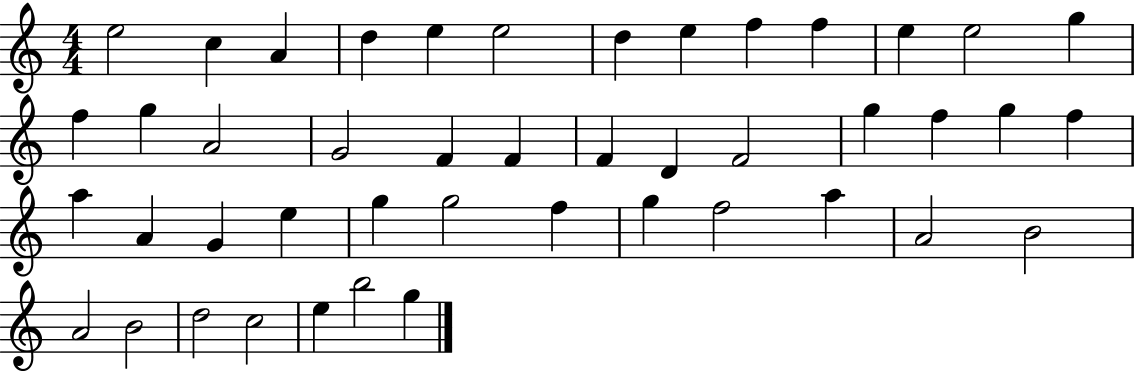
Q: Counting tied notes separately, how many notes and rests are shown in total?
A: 45